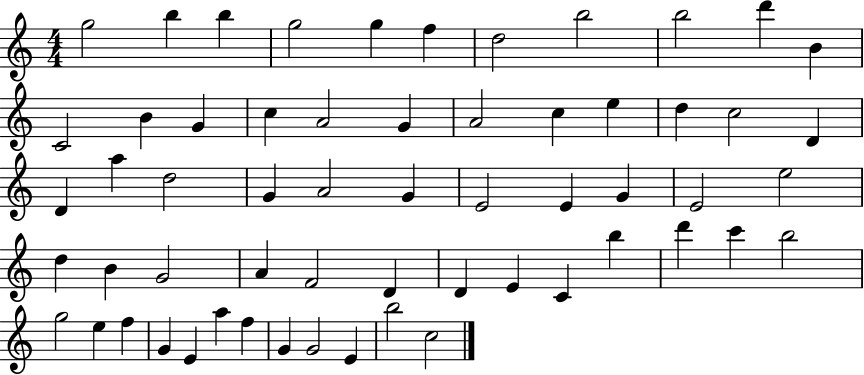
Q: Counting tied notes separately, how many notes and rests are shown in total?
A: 59